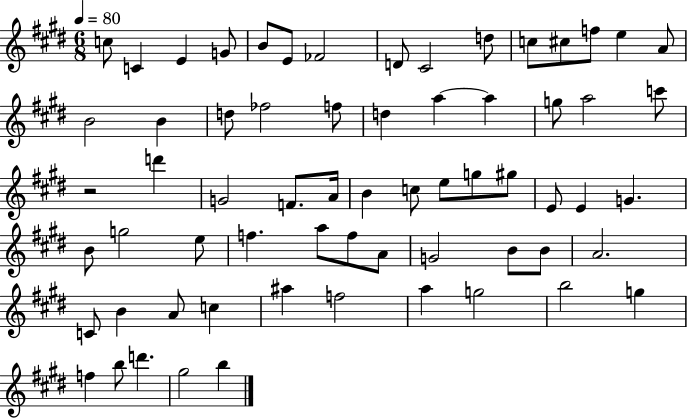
{
  \clef treble
  \numericTimeSignature
  \time 6/8
  \key e \major
  \tempo 4 = 80
  c''8 c'4 e'4 g'8 | b'8 e'8 fes'2 | d'8 cis'2 d''8 | c''8 cis''8 f''8 e''4 a'8 | \break b'2 b'4 | d''8 fes''2 f''8 | d''4 a''4~ a''4 | g''8 a''2 c'''8 | \break r2 d'''4 | g'2 f'8. a'16 | b'4 c''8 e''8 g''8 gis''8 | e'8 e'4 g'4. | \break b'8 g''2 e''8 | f''4. a''8 f''8 a'8 | g'2 b'8 b'8 | a'2. | \break c'8 b'4 a'8 c''4 | ais''4 f''2 | a''4 g''2 | b''2 g''4 | \break f''4 b''8 d'''4. | gis''2 b''4 | \bar "|."
}